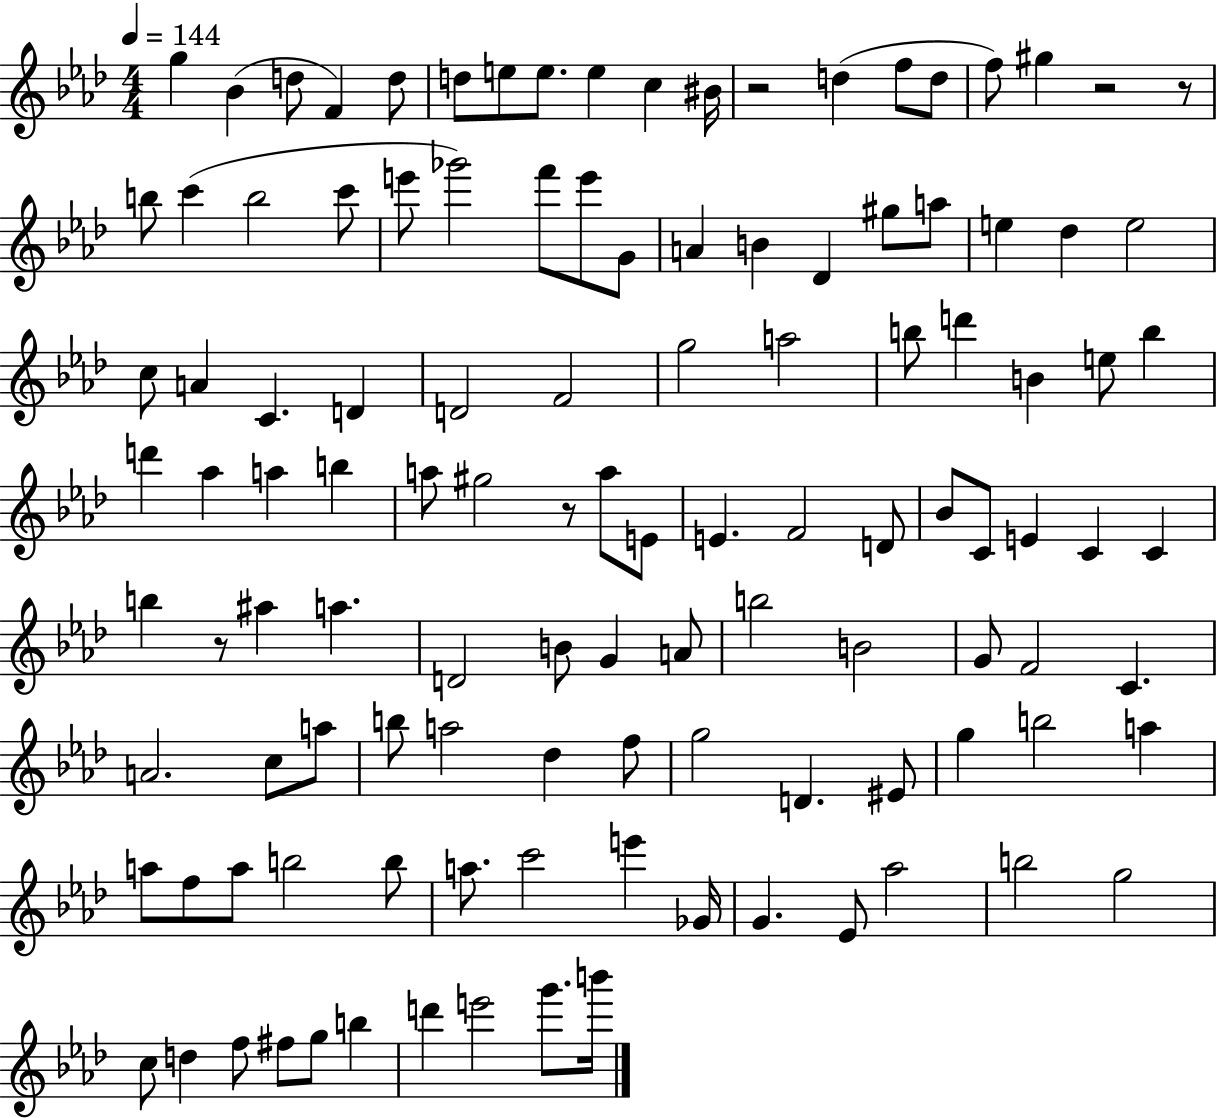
X:1
T:
M:4/4
L:1/8
Q:1/4=144
K:Ab
g2 (B2 =d F2) =d | =d =e =e3/2 =e2 c2 ^B/2 | z4 (=d2 f =d | f) ^g2 z4 z |
=b (c'2 =b4 c' | =e' _g'4) f' =e' =G | =A2 =B2 D2 ^g =a | =e2 d2 =e4 |
c =A2 C3 =D2 | =D4 F4 | g4 =a4 | =b =d'2 =B2 =e =b2 |
=d'2 a2 =a2 =b2 | =a ^g4 z =a =E | =E3 F4 =D | B C =E2 C2 C2 |
=b2 z ^a2 =a3 | =D4 =B G2 =A | =b4 =B4 | G F4 C3 |
=A6 c =a | =b =a4 d2 f | g4 =D3 ^E | g2 =b4 =a2 |
=a f =a =b4 =b | =a3/2 c'4 =e'2 _G/2 | G3 E a4 | =b4 g4 |
c =d2 f ^f g =b2 | =d'2 =e'4 g'3/2 =b'/2 |]